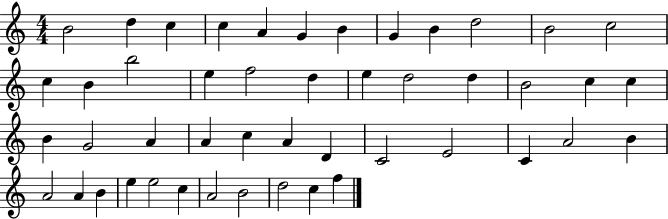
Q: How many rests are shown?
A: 0